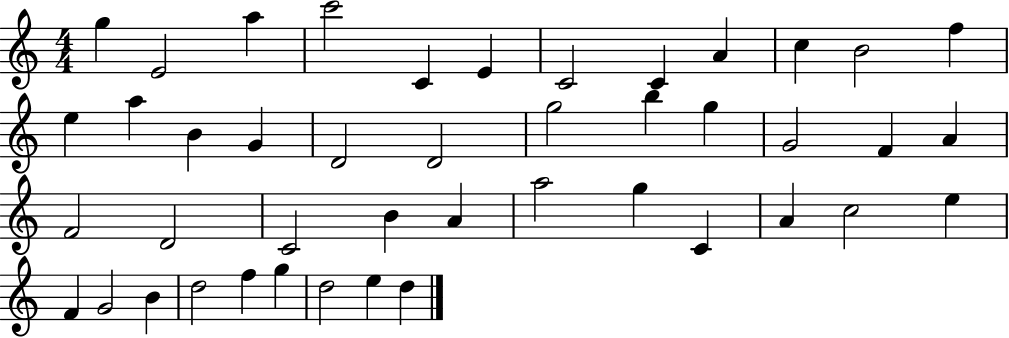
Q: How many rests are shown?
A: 0